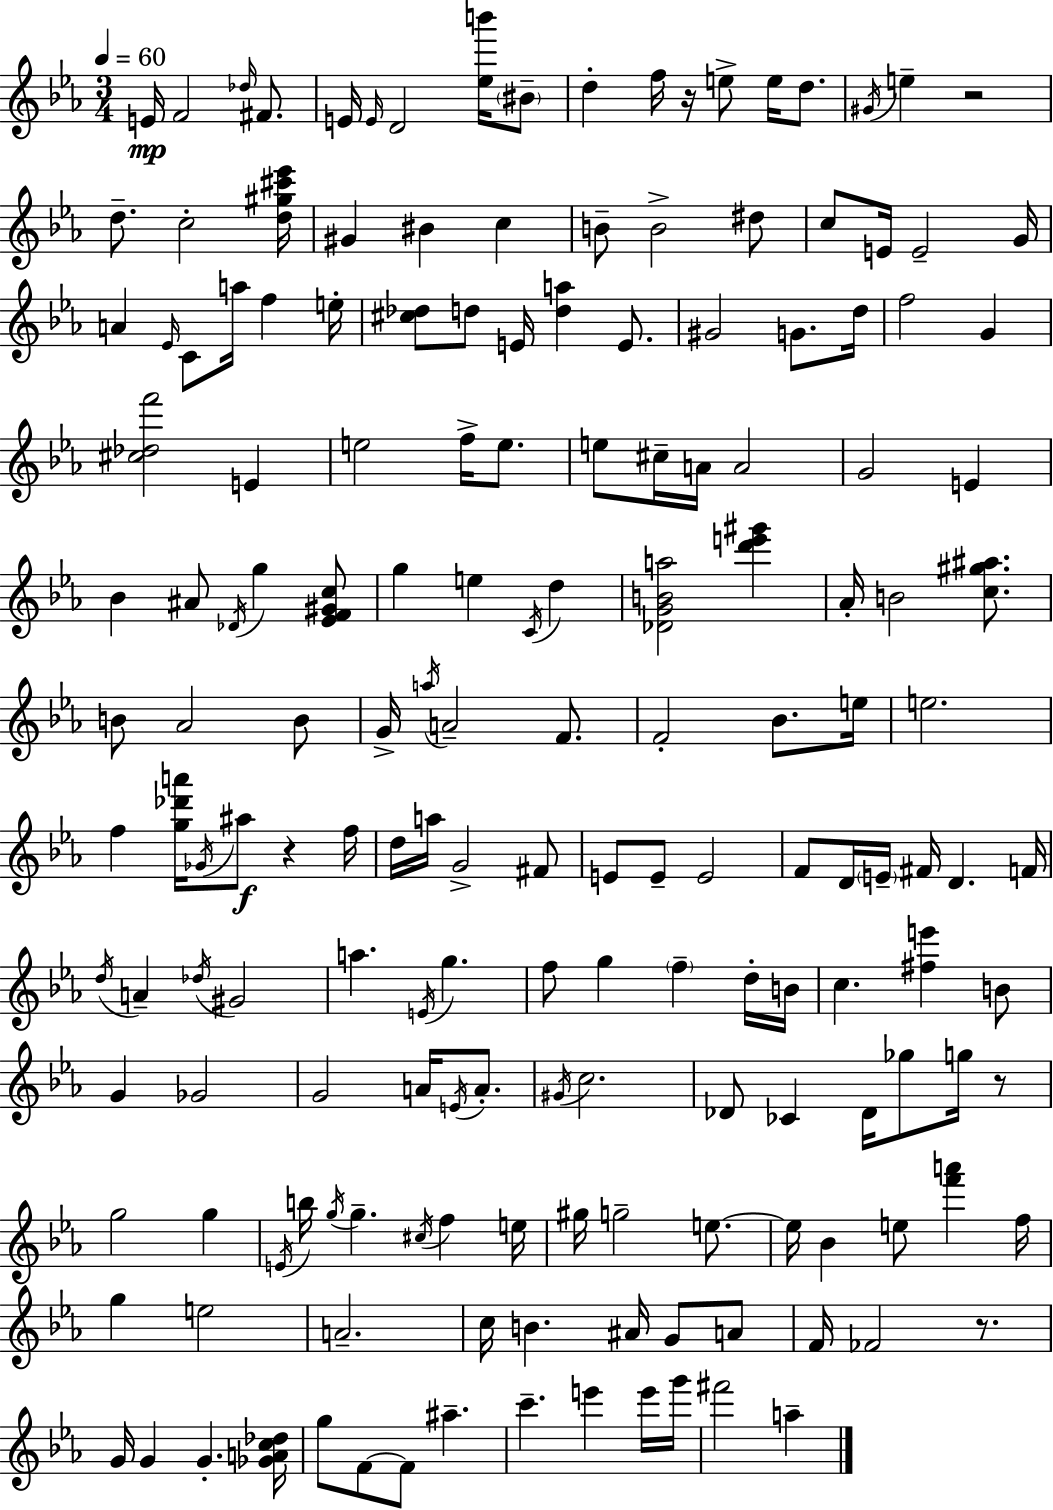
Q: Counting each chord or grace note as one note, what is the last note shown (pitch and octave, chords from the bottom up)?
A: A5